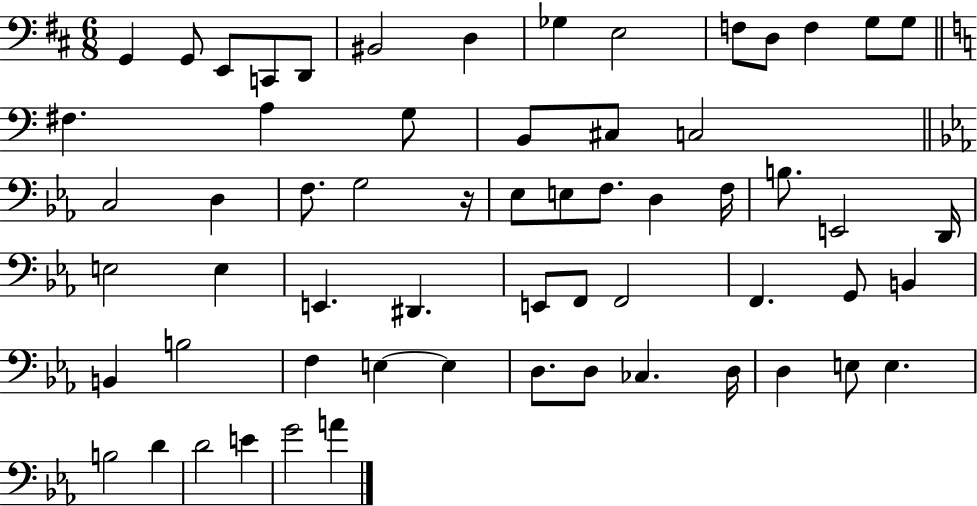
X:1
T:
M:6/8
L:1/8
K:D clef=bass
G,,2 G,, E,, =C,, D,, | ^B,,4 D,2 | _G,2 E,4 | =F, D, =F,2 G, G, ||
K:C clef=bass
^F,3 A,2 G, | B,, ^C, =C,4 ||
K:Eb clef=bass
C,4 D,2 | F,3/2 G,4 z/2 | E, =E, F,3/2 D,2 F,/2 | =B,3/2 =E,,4 D,,/2 |
=E,4 =E,2 | =E,,3 ^D,,3 | =E,, F,, F,,4 | F,,3 G,, =B,,2 |
=B,,2 =B,4 | F,2 =E,2- =E,2 | D,3/2 D, _C,3 D,/2 | D,2 =E, =E,3 |
=B,4 D2 | D4 =E2 | G4 =A2 |]